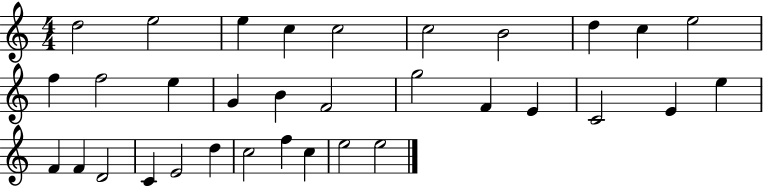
{
  \clef treble
  \numericTimeSignature
  \time 4/4
  \key c \major
  d''2 e''2 | e''4 c''4 c''2 | c''2 b'2 | d''4 c''4 e''2 | \break f''4 f''2 e''4 | g'4 b'4 f'2 | g''2 f'4 e'4 | c'2 e'4 e''4 | \break f'4 f'4 d'2 | c'4 e'2 d''4 | c''2 f''4 c''4 | e''2 e''2 | \break \bar "|."
}